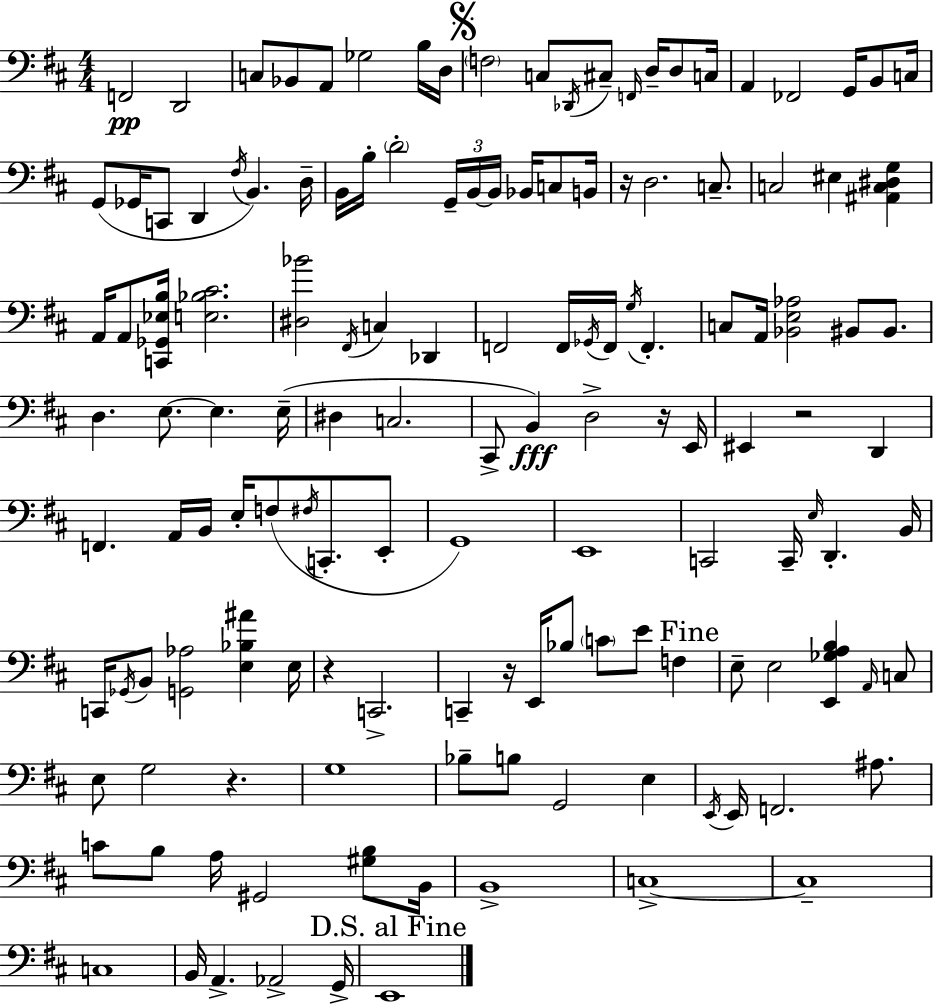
F2/h D2/h C3/e Bb2/e A2/e Gb3/h B3/s D3/s F3/h C3/e {Db2/s} C#3/e {F2/s} D3/s D3/e C3/s A2/q Fb2/h G2/s B2/e C3/s G2/e Gb2/s C2/e D2/q {F#3/s} B2/q. D3/s B2/s B3/s D4/h 3(G2/s B2/s B2/s) Bb2/s C3/e B2/s R/s D3/h. C3/e. C3/h E#3/q [A#2,C3,D#3,G3]/q A2/s A2/e [C2,Gb2,Eb3,B3]/s [E3,Bb3,C#4]/h. [D#3,Bb4]/h {F#2/s} C3/q Db2/q F2/h F2/s {Gb2/s} F2/s {G3/s} F2/q. C3/e A2/s [Bb2,E3,Ab3]/h B#2/e B#2/e. D3/q. E3/e. E3/q. E3/s D#3/q C3/h. C#2/e B2/q D3/h R/s E2/s E#2/q R/h D2/q F2/q. A2/s B2/s E3/s F3/e {F#3/s} C2/e. E2/e G2/w E2/w C2/h C2/s {E3/s} D2/q. B2/s C2/s {Gb2/s} B2/e [G2,Ab3]/h [E3,Bb3,A#4]/q E3/s R/q C2/h. C2/q R/s E2/s Bb3/e C4/e E4/e F3/q E3/e E3/h [E2,Gb3,A3,B3]/q {A2/s} C3/e E3/e G3/h R/q. G3/w Bb3/e B3/e G2/h E3/q {E2/s} E2/s F2/h. A#3/e. C4/e B3/e A3/s G#2/h [G#3,B3]/e B2/s B2/w C3/w C3/w C3/w B2/s A2/q. Ab2/h G2/s E2/w